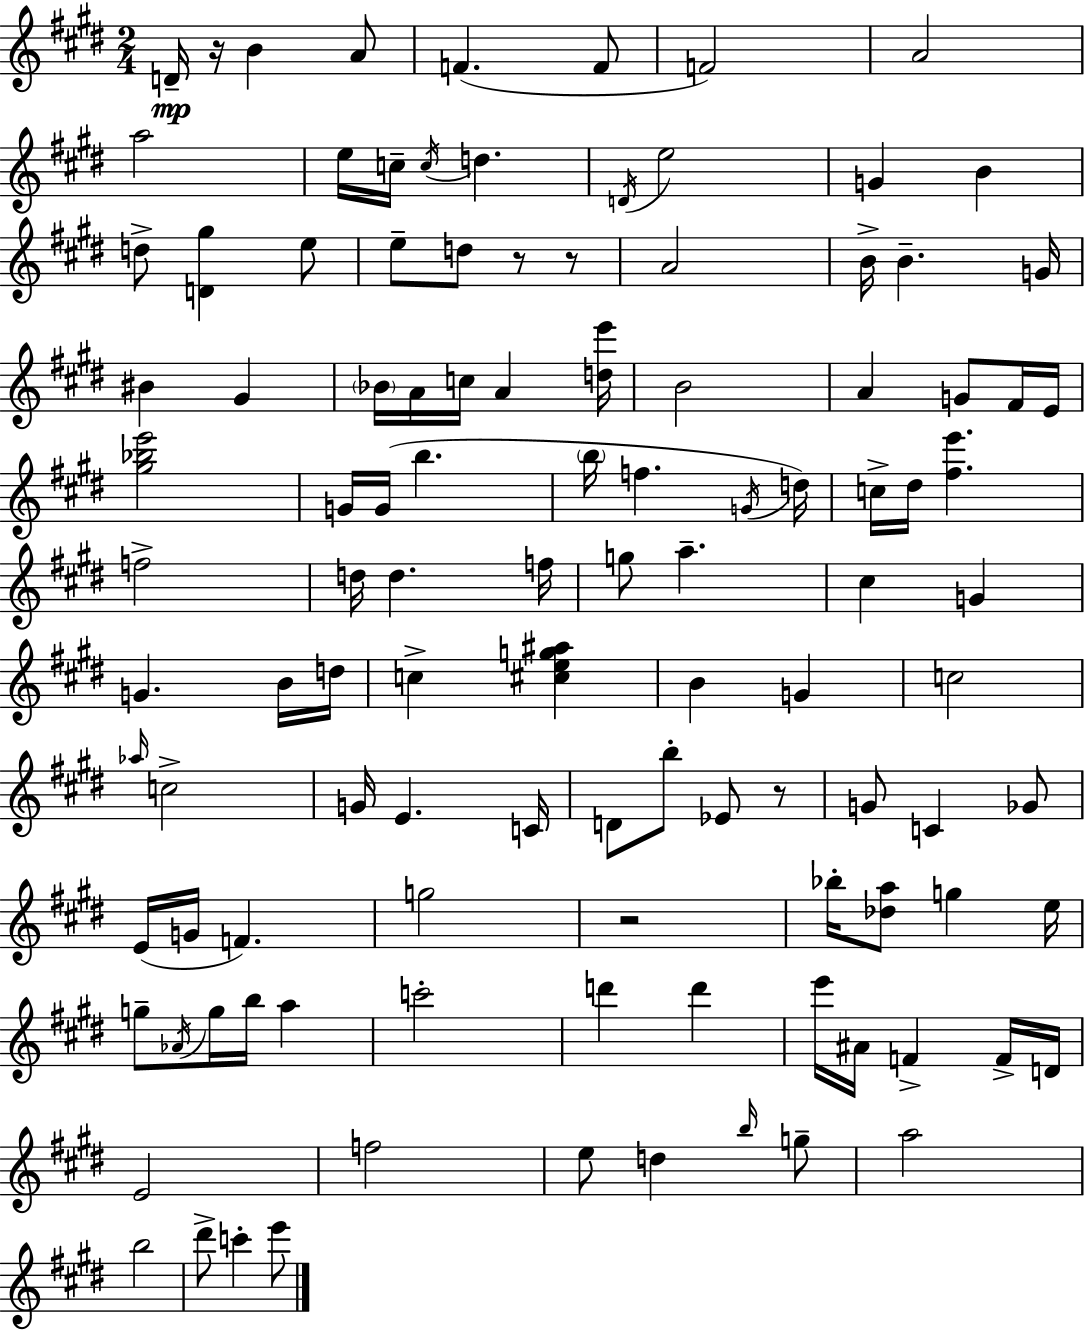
X:1
T:
M:2/4
L:1/8
K:E
!mp!!tenuto!=D/2 z/2 B2 A | (=F3 =F | =F4) | A4 |
a4 | e/2 !tenuto!=c/2 {/=c/2} =d3 | {/=D/2} e4 | =G2 B2 |
!accent!=d [=Dg]2 e | !tenuto!e =d z z | A4 | !accent!B/2 !tenuto!B3 =G/2 |
^B2 G2 | _B/2 A/2 =c/2 A2 [=de']/2 | B4 | A2 =G F/2 E/2 |
[g_be']4 | =G/2 (=G/2 b3 | b/2 =f3 {/=G/2} =d/2) | !accent!=c/2 d/2 [fe']3 |
!accent!=f4 | =d/2 =d3 =f/2 | =g !tenuto!a3 | c2 =G2 |
=G3 B/2 =d/2 | !accent!=c2 [^ce=g^a]2 | B2 =G2 | =c4 |
{_a/2} !accent!=c4 | =G/2 E3 =C/2 | =D .b _E z | =G =C2 _G |
(E/2 =G/2 =F3) | =g4 | z4 | ._b/2 [_da] =g2 e/2 |
!tenuto!=g {/_A/2} =g/2 b/2 =a2 | .=c'4 | =d'2 =d'2 | e'/2 ^A/2 !accent!=F2 !accent!=F/2 =D/2 |
E4 | =f4 | e =d2 {b/2} !tenuto!=g | a4 |
b4 | !accent!d' .=c'2 e' |]